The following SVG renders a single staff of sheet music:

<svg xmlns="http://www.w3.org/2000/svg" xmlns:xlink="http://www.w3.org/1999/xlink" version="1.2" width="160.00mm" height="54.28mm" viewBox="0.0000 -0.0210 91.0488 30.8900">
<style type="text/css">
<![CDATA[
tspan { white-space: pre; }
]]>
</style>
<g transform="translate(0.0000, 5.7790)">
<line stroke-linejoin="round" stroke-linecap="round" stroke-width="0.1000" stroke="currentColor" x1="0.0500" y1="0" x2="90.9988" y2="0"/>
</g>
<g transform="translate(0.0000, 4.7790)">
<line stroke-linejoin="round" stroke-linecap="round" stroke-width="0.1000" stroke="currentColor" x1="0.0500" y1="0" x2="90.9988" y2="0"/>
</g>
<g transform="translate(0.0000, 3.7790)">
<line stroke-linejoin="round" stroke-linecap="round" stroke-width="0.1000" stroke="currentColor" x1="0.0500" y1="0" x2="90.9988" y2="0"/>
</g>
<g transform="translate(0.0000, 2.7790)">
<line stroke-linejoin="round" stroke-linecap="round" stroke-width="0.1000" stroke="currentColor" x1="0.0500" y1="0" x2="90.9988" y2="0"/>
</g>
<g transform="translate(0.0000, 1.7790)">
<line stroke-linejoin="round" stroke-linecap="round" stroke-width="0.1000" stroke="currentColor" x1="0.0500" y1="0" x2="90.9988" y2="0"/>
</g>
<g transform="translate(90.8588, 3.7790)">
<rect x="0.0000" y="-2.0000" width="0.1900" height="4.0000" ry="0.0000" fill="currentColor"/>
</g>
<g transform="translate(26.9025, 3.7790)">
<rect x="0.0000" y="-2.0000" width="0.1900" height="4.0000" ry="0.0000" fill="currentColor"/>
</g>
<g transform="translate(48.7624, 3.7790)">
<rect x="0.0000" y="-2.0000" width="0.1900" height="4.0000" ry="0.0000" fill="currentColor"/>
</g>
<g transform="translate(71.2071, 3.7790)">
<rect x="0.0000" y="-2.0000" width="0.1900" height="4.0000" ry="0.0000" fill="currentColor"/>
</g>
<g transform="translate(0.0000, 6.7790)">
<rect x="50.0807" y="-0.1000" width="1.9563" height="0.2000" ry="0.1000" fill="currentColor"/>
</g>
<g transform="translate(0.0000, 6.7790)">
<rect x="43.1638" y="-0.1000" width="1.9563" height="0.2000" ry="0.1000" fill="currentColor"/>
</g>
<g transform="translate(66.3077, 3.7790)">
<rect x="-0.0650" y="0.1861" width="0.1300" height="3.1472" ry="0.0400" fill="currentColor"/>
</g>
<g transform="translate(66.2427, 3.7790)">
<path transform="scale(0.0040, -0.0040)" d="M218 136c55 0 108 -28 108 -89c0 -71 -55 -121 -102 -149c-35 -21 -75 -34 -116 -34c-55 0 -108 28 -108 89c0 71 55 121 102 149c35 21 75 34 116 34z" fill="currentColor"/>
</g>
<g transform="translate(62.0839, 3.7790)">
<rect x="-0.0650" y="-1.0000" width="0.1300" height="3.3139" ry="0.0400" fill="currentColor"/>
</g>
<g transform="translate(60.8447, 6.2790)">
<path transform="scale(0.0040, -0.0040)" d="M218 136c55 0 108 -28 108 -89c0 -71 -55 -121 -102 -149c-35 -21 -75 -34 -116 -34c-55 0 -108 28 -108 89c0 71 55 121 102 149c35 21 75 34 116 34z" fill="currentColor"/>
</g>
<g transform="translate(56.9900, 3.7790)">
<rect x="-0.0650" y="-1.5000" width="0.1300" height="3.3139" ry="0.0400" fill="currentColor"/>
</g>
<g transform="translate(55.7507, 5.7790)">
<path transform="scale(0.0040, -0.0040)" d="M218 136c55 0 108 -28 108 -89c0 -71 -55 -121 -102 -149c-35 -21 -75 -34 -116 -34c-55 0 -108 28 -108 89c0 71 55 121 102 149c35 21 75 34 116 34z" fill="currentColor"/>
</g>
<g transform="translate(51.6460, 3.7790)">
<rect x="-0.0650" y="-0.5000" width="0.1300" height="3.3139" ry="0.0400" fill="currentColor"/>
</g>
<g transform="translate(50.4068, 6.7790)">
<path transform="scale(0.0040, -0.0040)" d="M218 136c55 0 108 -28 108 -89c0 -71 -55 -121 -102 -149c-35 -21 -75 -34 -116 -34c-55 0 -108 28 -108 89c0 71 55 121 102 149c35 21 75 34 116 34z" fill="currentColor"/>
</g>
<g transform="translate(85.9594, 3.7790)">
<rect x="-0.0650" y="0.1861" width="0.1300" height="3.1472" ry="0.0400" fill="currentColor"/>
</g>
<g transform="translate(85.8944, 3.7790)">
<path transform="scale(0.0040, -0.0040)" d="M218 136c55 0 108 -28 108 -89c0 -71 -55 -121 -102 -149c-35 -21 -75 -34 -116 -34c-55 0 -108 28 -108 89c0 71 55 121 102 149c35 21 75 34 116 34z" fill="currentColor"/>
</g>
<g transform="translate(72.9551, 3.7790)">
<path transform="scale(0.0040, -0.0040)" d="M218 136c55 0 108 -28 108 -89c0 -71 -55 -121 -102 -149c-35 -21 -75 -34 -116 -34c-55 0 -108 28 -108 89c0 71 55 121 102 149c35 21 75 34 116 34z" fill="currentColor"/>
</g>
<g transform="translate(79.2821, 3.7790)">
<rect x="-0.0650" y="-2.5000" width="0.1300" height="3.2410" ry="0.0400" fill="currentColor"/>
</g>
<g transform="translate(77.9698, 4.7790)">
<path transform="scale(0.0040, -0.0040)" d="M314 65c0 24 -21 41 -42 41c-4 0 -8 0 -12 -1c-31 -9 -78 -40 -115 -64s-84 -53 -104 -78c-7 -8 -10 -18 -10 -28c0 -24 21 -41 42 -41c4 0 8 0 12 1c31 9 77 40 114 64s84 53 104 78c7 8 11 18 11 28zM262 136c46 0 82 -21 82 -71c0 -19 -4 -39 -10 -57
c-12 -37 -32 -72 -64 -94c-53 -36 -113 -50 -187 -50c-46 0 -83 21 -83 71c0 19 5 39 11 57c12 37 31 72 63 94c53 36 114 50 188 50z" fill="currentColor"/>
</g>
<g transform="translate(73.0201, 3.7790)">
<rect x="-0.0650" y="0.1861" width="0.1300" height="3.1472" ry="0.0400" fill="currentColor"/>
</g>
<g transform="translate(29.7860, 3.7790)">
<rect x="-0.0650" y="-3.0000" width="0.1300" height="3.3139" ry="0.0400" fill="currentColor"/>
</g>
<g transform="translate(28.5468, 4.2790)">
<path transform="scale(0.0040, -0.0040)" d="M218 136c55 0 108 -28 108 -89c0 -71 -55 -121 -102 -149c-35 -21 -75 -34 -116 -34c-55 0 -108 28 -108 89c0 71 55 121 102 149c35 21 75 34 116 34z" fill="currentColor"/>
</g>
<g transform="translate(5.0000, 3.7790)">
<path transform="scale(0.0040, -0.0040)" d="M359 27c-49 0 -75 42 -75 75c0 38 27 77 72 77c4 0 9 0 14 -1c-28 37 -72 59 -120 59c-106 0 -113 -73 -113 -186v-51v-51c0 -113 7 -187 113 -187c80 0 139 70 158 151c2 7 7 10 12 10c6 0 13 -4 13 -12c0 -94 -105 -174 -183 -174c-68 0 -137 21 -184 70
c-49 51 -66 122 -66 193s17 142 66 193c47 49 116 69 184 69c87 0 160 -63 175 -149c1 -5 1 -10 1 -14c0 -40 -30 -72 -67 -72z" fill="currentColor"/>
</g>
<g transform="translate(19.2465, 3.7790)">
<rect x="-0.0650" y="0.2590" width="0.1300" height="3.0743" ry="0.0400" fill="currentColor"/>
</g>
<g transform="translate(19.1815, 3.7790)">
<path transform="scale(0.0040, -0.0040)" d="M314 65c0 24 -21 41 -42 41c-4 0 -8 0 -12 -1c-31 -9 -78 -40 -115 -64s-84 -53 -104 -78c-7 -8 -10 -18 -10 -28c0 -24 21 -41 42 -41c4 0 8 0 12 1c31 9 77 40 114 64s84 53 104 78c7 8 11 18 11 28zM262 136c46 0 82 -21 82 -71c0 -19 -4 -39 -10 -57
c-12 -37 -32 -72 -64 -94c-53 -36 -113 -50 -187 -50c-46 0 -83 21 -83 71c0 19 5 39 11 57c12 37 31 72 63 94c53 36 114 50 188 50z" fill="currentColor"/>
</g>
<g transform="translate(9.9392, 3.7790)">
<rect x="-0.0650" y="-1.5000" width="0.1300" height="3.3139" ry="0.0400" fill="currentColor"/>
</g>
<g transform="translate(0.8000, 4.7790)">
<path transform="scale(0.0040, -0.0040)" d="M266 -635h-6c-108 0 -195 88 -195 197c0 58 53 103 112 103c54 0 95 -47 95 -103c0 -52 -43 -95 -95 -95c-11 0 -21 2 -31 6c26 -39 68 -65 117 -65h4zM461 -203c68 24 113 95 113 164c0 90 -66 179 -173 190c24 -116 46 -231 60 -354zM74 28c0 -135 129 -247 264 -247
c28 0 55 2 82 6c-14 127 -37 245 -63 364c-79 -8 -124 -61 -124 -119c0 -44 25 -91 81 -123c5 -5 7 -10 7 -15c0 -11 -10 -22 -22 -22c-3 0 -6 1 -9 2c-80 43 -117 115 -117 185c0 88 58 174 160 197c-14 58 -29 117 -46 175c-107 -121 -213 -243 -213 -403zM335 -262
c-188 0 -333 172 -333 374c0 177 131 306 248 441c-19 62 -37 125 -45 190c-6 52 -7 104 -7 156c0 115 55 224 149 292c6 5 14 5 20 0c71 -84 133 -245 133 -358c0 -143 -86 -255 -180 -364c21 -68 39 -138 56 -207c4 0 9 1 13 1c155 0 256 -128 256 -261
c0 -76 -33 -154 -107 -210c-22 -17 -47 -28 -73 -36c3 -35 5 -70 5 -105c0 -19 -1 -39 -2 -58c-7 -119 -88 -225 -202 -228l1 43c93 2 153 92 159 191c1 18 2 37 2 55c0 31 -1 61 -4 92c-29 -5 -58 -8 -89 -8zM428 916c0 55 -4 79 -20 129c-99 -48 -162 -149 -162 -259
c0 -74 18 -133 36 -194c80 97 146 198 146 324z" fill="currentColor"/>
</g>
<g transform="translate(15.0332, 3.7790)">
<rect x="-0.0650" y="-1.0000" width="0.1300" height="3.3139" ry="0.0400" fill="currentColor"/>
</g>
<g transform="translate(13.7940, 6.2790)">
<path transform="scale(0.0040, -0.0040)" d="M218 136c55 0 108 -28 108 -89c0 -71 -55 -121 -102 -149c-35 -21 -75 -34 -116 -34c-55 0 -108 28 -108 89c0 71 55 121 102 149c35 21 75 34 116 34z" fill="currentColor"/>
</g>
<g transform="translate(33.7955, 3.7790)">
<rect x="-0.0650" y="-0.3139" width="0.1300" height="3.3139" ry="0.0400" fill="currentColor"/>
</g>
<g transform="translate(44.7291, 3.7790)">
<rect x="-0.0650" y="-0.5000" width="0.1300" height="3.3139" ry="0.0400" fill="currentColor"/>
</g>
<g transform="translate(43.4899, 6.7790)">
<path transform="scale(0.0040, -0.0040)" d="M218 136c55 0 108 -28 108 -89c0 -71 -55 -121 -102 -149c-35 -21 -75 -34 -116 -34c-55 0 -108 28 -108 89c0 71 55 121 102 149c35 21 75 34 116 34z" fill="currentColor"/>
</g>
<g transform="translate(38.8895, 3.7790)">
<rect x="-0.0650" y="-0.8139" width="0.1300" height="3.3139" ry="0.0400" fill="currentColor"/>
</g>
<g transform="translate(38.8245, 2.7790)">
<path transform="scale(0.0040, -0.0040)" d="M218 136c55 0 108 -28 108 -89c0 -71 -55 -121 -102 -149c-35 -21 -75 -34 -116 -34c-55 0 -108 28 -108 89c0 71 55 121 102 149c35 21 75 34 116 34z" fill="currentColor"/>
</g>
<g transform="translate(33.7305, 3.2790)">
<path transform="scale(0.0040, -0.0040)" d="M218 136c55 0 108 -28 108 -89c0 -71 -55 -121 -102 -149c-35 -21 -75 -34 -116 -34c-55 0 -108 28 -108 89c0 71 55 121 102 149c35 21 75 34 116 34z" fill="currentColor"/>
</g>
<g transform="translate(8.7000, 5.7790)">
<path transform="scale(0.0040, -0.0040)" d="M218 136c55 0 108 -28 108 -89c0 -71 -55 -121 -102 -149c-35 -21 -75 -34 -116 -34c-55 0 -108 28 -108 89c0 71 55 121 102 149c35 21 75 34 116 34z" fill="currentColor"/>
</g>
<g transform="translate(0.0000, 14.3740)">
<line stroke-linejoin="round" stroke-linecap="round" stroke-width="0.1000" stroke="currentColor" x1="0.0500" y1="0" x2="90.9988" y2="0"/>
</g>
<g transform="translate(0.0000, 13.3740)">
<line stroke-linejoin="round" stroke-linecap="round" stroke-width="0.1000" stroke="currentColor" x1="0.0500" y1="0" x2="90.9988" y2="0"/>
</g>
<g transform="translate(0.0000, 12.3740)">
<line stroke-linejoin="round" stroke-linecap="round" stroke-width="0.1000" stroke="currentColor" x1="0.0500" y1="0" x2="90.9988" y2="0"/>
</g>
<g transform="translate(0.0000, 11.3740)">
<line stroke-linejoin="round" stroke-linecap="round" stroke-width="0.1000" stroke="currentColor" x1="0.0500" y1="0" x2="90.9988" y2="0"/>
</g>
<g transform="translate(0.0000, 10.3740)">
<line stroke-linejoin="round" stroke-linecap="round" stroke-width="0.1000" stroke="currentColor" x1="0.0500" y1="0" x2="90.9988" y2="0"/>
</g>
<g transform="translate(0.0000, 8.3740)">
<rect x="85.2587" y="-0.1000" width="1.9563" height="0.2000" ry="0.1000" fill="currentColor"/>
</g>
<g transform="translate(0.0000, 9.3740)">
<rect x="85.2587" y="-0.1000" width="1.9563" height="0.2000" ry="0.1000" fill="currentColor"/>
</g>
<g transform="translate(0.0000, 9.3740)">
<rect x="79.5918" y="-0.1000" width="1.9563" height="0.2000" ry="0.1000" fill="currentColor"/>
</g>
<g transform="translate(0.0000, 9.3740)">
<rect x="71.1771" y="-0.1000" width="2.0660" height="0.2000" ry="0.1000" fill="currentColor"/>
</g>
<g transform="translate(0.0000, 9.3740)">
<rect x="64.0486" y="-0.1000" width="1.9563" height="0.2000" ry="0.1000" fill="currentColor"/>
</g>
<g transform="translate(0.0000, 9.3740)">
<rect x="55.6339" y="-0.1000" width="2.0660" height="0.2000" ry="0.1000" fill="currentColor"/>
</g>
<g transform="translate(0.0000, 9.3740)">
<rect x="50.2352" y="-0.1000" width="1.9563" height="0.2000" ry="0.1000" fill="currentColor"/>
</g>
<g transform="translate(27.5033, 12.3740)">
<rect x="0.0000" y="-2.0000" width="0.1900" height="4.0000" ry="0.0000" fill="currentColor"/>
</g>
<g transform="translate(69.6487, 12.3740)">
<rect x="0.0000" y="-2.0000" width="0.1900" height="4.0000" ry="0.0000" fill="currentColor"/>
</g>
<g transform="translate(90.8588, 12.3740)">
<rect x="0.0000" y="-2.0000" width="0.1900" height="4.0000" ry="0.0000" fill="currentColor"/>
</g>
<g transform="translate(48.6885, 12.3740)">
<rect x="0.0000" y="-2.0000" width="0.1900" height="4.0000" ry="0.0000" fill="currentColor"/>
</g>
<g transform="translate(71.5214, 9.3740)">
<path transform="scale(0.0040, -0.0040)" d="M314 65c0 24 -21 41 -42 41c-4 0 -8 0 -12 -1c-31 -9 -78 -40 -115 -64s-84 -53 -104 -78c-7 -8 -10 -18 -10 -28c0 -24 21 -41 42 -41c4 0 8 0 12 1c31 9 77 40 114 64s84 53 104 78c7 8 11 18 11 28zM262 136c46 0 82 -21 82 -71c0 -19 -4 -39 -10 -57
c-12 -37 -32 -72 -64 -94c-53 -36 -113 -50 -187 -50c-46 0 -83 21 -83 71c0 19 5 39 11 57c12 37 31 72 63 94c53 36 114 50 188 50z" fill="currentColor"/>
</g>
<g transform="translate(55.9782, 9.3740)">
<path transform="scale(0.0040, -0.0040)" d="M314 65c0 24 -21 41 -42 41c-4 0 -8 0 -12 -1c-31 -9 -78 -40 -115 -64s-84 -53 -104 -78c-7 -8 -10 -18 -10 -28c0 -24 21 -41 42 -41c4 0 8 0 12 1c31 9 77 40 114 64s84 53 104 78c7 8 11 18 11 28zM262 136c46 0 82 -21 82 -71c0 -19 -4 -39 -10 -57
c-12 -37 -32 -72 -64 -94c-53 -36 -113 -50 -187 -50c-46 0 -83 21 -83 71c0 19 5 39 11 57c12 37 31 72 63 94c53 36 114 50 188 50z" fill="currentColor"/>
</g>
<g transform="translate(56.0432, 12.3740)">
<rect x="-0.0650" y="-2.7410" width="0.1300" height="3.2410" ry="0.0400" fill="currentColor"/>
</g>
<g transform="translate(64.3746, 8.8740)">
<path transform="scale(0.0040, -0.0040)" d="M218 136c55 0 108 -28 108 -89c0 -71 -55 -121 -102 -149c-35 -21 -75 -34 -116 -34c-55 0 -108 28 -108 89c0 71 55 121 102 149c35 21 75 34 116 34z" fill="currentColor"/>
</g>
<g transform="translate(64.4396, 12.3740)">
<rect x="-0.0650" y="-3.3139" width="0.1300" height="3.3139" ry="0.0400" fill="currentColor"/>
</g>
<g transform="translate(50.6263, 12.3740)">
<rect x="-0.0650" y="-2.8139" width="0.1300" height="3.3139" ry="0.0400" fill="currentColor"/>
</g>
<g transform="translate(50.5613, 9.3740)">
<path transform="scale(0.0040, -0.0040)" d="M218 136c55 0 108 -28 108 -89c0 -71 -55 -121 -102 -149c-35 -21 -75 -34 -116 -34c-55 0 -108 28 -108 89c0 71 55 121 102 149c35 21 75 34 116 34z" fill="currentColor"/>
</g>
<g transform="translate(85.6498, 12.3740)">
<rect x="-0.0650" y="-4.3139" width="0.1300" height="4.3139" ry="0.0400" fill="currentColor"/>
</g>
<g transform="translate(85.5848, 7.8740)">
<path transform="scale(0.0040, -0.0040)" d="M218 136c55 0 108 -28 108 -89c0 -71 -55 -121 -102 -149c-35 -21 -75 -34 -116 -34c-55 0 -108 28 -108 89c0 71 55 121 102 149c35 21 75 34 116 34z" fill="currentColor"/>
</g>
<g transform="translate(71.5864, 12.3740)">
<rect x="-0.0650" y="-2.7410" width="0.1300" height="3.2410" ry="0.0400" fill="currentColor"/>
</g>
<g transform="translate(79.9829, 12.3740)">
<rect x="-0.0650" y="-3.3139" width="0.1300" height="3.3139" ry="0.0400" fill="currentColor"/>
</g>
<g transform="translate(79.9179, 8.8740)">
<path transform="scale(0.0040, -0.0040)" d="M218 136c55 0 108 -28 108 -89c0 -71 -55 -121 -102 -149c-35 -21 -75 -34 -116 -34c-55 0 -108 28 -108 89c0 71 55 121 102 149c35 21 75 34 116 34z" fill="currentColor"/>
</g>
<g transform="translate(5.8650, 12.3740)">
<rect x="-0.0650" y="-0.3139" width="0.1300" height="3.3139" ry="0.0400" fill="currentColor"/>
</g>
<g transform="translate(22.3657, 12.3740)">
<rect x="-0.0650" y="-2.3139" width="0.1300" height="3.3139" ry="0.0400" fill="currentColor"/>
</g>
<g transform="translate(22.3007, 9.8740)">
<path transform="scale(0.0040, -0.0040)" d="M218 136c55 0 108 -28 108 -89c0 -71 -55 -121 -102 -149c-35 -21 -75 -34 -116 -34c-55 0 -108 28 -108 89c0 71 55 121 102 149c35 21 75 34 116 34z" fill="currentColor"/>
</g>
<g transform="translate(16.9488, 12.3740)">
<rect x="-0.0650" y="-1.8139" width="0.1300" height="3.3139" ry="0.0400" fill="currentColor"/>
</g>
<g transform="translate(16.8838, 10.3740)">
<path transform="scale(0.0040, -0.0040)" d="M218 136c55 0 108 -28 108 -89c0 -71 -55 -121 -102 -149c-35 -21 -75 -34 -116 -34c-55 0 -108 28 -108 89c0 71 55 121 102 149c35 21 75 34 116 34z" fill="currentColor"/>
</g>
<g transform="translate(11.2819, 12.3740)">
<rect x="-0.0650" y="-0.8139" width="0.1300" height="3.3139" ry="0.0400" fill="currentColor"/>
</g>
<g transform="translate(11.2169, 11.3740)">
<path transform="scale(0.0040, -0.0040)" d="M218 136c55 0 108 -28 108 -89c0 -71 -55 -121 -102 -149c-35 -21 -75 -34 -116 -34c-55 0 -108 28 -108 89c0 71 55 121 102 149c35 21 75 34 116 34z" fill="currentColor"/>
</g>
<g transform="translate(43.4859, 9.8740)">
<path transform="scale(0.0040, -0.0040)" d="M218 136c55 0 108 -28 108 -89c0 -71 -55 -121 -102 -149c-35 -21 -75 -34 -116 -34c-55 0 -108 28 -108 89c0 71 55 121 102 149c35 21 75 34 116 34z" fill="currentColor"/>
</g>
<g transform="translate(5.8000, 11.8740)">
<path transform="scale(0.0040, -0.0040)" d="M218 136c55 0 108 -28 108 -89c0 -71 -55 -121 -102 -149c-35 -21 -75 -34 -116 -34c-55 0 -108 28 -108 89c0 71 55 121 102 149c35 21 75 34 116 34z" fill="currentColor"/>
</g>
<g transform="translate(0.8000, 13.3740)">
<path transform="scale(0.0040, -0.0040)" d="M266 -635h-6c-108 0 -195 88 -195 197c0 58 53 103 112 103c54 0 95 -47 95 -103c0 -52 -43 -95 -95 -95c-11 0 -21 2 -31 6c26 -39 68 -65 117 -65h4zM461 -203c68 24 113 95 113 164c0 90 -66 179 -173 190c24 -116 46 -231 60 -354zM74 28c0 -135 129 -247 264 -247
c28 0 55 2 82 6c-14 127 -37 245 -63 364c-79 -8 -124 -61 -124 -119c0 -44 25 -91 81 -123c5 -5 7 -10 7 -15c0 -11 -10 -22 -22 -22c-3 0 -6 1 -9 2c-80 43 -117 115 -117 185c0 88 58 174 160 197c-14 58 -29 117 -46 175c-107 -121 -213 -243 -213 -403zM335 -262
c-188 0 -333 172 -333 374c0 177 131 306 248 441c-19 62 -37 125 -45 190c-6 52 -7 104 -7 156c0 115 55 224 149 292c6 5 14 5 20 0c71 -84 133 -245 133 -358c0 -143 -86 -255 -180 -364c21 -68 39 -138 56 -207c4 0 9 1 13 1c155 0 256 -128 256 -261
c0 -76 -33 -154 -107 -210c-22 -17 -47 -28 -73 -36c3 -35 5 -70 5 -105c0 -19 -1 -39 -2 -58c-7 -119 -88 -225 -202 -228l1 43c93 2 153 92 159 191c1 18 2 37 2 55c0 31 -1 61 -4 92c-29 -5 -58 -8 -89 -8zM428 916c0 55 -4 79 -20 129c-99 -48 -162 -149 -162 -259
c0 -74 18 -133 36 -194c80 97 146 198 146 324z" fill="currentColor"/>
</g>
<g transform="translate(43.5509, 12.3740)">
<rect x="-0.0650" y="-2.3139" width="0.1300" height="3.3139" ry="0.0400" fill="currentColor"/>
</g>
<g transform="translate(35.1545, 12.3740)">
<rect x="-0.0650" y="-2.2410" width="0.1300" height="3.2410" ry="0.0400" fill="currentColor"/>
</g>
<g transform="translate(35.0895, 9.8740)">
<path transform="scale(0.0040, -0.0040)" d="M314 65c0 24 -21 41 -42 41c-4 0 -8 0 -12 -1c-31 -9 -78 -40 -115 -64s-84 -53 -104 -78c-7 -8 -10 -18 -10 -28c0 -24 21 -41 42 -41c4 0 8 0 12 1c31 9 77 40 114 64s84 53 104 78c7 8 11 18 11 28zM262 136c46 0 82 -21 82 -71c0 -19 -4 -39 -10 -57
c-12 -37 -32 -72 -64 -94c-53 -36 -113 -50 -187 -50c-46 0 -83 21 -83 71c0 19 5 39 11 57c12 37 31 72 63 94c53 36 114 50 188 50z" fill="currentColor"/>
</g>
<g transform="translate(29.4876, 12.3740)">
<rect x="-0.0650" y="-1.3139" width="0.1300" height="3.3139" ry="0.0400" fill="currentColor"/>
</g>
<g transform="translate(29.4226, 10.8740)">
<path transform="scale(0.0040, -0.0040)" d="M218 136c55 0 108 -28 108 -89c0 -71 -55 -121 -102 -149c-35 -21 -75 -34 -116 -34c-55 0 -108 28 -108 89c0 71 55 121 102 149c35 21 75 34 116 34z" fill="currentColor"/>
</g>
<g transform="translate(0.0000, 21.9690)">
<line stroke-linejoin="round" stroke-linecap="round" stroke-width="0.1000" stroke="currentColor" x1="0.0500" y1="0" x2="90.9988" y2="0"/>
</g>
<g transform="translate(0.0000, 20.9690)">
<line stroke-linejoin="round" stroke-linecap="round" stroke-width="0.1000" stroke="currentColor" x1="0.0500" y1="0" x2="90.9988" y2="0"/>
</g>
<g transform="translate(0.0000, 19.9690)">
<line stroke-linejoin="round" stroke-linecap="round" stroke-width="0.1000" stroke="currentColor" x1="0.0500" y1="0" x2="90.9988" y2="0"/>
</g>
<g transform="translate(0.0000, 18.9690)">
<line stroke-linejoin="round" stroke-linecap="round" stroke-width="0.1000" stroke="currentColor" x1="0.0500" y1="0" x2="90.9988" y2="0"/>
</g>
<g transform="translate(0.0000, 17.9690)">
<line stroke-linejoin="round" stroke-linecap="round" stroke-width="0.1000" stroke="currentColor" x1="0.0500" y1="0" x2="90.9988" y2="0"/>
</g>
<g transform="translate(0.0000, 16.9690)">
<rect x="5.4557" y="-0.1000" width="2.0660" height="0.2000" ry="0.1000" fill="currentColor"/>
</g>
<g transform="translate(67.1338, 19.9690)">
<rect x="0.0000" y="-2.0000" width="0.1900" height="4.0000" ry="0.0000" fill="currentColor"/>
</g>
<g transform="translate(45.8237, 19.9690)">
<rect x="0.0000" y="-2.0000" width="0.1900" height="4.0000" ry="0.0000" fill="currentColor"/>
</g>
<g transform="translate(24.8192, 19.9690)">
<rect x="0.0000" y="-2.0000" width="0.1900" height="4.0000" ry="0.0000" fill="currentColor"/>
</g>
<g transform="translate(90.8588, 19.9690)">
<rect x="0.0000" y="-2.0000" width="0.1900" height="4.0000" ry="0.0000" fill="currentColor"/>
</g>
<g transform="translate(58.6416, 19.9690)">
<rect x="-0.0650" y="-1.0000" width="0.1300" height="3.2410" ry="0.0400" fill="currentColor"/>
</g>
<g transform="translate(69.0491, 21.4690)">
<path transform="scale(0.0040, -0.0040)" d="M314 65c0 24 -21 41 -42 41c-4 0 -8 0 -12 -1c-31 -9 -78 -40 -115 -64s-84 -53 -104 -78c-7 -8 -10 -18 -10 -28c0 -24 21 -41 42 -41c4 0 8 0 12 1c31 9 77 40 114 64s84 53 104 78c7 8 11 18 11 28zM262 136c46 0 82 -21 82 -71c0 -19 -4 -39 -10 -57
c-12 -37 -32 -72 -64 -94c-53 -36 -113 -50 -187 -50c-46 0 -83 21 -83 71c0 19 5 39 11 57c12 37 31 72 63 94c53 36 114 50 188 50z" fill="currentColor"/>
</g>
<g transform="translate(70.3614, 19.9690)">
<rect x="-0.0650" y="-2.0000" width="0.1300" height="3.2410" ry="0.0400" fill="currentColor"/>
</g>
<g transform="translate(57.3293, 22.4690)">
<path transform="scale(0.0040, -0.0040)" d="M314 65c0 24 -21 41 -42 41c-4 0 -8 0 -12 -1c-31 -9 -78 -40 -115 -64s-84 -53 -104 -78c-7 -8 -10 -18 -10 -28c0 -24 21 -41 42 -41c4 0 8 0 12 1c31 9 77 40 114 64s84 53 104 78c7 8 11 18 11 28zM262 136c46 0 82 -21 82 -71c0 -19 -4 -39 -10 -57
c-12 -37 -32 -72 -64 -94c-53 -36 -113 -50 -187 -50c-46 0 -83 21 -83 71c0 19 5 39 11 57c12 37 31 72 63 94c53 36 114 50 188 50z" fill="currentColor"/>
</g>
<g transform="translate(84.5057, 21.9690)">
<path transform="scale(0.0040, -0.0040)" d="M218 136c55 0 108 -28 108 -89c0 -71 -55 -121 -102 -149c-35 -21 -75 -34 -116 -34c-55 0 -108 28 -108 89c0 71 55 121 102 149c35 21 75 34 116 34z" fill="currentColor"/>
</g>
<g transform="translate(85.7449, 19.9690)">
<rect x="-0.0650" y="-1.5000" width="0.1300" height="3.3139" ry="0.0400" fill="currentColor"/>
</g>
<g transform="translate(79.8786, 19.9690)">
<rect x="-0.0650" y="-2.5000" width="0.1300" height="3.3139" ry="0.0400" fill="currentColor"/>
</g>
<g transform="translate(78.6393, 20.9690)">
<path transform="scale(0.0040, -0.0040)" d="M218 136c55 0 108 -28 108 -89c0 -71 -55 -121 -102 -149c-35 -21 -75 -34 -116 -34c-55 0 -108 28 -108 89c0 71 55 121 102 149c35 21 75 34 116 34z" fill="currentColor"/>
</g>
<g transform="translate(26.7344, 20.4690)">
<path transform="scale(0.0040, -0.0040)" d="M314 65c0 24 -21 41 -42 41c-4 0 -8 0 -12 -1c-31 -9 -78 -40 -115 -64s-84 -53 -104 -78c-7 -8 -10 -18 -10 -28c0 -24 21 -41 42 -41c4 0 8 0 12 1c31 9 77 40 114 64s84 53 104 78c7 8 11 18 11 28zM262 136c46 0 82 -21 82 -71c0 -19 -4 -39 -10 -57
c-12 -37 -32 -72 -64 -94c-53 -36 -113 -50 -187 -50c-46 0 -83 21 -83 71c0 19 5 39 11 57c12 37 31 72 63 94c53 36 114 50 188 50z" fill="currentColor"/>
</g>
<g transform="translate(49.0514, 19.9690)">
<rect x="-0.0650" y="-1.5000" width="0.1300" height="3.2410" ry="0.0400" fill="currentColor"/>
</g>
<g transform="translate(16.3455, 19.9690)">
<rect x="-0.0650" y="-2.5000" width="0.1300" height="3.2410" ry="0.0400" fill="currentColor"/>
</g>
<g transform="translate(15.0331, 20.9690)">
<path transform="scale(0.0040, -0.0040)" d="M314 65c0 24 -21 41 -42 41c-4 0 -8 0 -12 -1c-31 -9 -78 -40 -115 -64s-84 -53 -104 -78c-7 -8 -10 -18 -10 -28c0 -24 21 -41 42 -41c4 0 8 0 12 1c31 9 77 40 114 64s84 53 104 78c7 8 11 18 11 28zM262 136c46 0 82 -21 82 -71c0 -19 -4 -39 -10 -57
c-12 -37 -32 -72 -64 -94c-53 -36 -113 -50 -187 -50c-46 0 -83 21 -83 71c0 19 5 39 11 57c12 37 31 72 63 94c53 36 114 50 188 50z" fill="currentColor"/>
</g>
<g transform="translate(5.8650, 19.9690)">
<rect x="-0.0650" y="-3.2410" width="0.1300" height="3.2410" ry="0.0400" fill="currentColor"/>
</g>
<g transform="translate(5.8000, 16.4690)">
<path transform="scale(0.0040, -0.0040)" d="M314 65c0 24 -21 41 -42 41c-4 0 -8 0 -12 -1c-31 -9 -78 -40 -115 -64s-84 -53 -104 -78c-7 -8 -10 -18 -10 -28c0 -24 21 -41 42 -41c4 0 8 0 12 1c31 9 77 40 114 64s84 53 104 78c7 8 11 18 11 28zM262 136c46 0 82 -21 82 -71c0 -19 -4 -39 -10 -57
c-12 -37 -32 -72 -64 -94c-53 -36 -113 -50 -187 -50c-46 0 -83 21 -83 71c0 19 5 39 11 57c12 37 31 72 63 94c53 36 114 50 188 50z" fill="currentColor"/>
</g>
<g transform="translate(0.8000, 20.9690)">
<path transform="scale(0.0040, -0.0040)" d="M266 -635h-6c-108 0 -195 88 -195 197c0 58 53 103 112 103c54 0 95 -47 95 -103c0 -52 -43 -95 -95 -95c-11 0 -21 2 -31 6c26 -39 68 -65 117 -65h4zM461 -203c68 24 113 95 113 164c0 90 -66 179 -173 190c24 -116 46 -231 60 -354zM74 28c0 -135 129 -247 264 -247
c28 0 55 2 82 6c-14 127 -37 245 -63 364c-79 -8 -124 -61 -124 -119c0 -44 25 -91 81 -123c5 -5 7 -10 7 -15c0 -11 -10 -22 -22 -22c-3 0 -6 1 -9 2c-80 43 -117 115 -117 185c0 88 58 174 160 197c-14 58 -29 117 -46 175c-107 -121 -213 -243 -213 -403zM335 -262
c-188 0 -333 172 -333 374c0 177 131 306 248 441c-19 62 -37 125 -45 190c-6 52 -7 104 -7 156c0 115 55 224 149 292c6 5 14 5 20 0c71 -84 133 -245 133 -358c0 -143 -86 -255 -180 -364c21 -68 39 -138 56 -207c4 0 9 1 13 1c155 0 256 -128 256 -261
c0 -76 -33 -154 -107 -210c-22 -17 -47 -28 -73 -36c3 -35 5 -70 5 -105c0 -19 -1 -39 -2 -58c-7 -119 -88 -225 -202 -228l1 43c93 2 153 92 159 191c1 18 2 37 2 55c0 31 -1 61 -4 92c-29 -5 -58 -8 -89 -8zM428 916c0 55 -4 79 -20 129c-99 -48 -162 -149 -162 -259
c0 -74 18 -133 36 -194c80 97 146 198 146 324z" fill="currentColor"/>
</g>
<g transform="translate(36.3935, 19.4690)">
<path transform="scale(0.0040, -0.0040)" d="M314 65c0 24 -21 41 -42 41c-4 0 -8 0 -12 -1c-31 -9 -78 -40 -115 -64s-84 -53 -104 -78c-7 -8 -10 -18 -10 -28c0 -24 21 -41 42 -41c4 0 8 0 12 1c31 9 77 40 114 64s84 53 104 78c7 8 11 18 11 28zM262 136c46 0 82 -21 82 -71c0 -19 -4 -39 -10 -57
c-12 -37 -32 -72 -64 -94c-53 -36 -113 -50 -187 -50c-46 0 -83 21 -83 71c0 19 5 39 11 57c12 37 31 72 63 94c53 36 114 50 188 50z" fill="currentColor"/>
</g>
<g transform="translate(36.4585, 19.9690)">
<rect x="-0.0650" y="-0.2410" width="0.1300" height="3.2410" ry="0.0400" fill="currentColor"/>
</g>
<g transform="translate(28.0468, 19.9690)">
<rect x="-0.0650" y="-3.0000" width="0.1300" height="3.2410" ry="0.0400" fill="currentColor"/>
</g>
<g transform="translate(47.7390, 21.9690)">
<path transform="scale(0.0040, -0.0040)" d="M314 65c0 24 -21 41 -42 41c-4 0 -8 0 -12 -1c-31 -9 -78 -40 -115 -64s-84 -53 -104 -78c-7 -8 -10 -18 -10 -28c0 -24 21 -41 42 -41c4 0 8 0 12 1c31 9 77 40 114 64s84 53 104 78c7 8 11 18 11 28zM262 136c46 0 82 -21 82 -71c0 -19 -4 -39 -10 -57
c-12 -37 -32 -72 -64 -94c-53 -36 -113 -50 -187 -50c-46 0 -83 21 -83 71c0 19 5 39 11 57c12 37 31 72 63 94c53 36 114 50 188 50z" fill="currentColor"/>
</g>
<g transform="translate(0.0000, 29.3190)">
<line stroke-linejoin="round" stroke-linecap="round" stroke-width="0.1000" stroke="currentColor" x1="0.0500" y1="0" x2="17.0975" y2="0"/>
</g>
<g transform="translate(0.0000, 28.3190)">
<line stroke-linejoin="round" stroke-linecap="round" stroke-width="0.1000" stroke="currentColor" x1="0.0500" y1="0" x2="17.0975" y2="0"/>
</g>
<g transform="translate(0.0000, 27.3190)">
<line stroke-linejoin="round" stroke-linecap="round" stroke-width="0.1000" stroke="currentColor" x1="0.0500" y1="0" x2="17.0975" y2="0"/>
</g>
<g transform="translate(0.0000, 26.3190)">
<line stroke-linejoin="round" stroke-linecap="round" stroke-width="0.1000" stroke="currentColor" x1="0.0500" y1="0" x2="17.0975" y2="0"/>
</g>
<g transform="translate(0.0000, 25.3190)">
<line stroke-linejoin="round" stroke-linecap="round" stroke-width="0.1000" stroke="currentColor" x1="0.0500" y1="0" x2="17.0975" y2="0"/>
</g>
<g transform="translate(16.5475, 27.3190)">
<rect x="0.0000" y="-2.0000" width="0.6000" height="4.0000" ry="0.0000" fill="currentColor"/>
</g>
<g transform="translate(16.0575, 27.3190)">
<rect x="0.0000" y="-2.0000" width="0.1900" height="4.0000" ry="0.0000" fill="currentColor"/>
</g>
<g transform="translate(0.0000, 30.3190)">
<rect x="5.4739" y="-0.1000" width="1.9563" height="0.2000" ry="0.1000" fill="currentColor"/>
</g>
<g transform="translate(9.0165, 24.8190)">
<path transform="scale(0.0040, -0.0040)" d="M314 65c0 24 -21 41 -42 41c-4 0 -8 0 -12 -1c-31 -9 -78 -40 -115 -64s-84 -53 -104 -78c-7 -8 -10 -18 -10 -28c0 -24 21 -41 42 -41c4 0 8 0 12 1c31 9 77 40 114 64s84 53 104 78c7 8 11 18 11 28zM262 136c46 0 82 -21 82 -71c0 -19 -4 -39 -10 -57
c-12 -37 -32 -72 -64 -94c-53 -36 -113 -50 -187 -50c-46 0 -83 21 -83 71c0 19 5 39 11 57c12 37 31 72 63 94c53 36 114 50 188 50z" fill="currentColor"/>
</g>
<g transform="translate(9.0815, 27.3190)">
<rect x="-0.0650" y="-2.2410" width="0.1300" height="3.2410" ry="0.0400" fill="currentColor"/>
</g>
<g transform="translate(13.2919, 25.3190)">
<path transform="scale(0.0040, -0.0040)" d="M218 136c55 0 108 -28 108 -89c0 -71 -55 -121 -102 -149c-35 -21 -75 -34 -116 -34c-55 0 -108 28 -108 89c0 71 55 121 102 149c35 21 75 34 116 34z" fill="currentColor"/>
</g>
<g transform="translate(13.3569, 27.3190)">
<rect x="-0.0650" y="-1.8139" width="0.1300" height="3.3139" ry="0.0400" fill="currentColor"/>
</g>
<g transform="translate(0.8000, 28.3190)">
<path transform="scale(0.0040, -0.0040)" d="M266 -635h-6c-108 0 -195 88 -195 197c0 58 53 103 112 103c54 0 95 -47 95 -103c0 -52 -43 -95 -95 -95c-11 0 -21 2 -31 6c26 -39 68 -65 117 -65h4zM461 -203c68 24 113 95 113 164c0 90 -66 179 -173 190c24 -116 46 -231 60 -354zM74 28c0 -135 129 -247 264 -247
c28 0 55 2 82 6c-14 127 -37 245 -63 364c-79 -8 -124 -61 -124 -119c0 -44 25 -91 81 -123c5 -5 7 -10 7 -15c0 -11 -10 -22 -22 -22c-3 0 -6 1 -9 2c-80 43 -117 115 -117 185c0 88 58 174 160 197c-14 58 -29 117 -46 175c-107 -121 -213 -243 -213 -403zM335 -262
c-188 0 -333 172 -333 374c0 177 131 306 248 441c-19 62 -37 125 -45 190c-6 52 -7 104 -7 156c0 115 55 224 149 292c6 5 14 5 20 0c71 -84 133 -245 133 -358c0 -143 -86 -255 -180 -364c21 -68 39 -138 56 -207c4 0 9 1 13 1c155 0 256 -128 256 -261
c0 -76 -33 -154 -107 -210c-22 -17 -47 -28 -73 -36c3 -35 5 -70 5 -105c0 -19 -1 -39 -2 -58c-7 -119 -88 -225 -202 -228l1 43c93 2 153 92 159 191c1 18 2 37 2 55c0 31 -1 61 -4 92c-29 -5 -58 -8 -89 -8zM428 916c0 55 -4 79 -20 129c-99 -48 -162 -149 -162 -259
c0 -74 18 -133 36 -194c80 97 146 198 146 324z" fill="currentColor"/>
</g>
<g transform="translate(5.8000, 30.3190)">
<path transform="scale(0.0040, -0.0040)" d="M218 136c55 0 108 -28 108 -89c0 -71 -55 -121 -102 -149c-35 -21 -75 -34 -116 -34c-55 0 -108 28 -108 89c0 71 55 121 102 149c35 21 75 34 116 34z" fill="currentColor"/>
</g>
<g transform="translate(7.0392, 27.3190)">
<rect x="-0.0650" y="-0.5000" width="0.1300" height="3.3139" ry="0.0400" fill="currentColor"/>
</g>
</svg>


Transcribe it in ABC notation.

X:1
T:
M:C
L:1/8
K:C
E2 D2 B4 | A2 c2 d2 C2 | C2 E2 D2 B2 | B2 G4 B2 |
c2 d2 f2 g2 | e2 g4 g2 | a2 a4 b2 | a4 b2 d'2 |
b4 G4 | A4 c4 | E4 D4 | F4 G2 E2 |
C2 g4 f2 |]